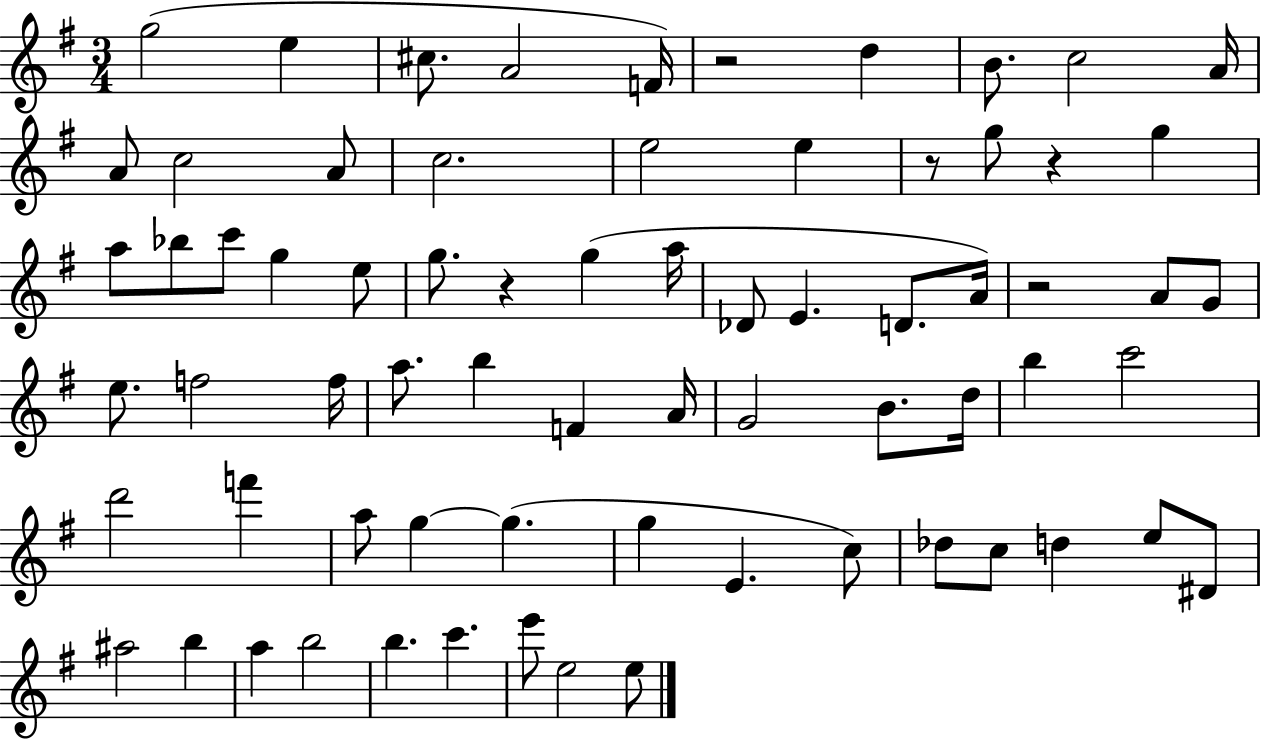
X:1
T:
M:3/4
L:1/8
K:G
(g4 e2 | ^c3/2 A4 =F/2) | z4 d2 | B3/2 c4 A/2 |
A c4 A | c6 | e4 e2 | z g z2 g2 |
a _b c' g2 e | g3/2 z2 (g2 a/2 | _D E3 =D3/2 A/2) | z4 A G |
e3/2 =f4 =f/2 | a3/2 b2 =F2 A/2 | G4 B3/2 d/2 | b2 c'4 |
d'4 =f'2 | a g2- (g3 | g2 E3 c) | _d c =d2 e ^D |
^a4 b2 | a2 b4 | b3 c'3 | e' e4 e |]